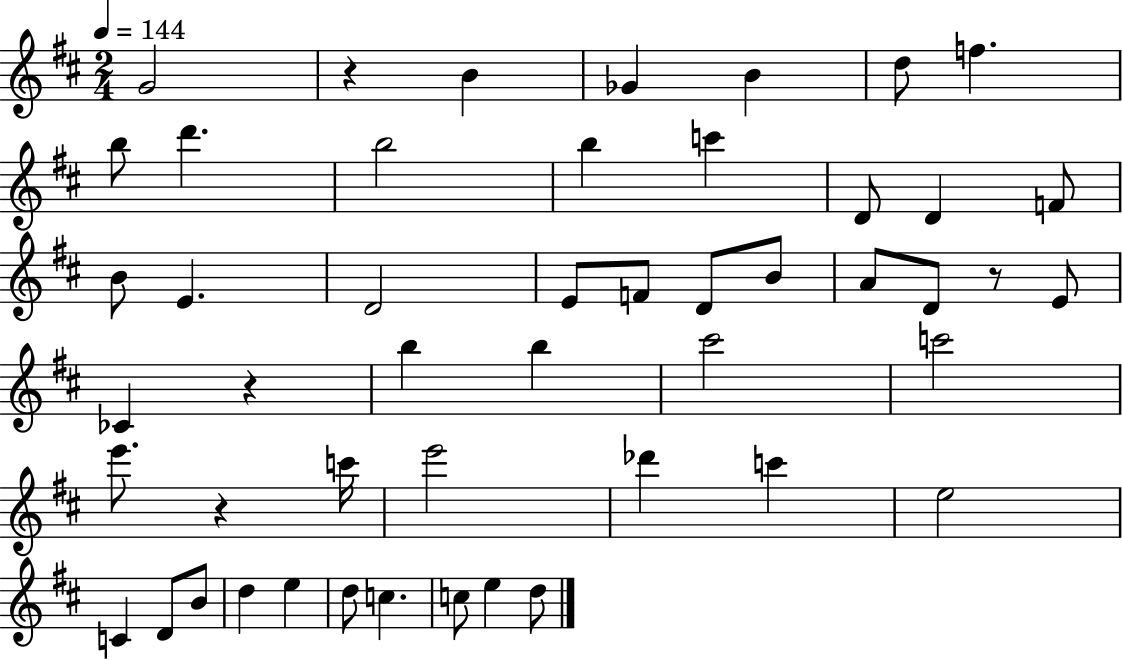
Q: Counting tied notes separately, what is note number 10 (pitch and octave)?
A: B5